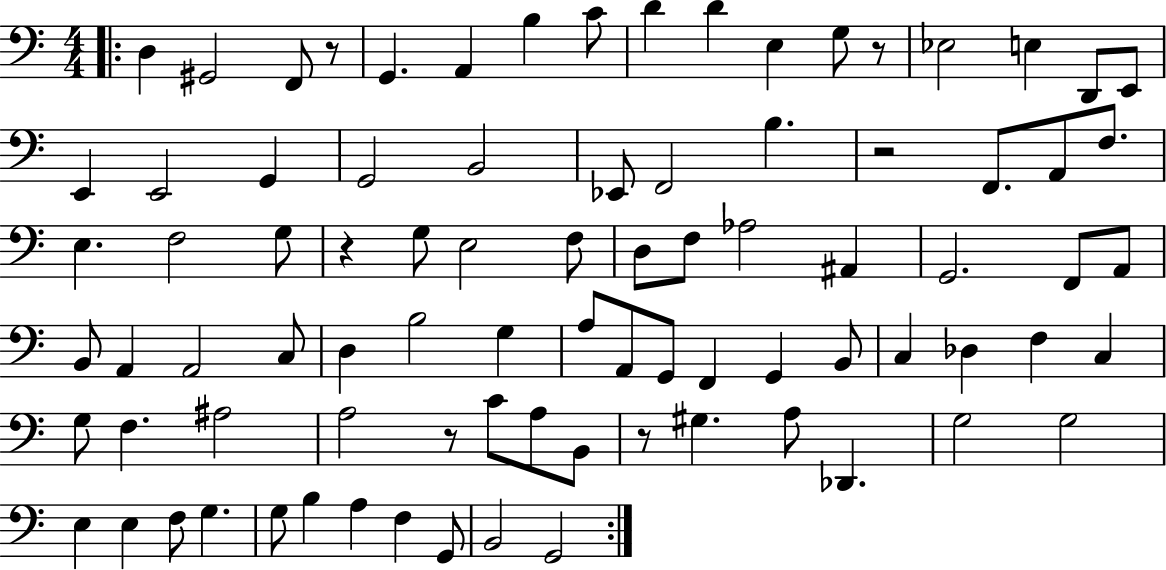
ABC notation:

X:1
T:
M:4/4
L:1/8
K:C clef=bass
|: D,2 ^G,,4 F,, z | G,,3 A,,2 B,2 C | D2 D2 E,2 G, z | _E,4 =E,2 D,, =E,, |
E,,2 E,,4 G,,2 | G,,4 B,,4 | _E,, F,,4 B,3 | z4 F,,3/2 A,, F,3/2 |
E,3 F,4 G, | z2 G, E,4 F, | D, F, _A,4 ^A,,2 | G,,6 F,, A,, |
B,, A,,2 A,,4 C, | D,2 B,4 G,2 | A, A,, G,, F,,2 G,,2 B,, | C,2 _D,2 F,2 C,2 |
G, F,3 ^A,4 | A,4 z C A, B,, | z ^G,3 A, _D,,3 | G,4 G,4 |
E,2 E,2 F, G,3 | G, B,2 A,2 F,2 G,, | B,,4 G,,4 :|